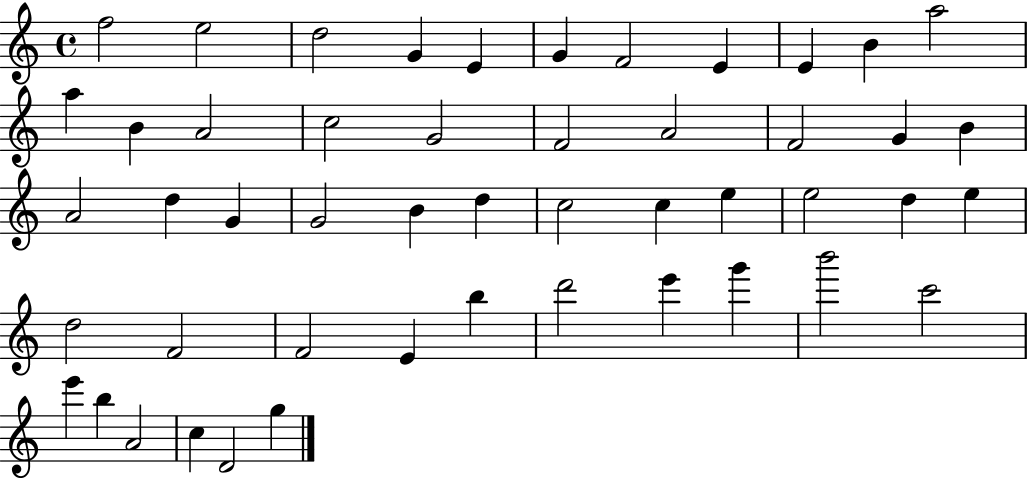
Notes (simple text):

F5/h E5/h D5/h G4/q E4/q G4/q F4/h E4/q E4/q B4/q A5/h A5/q B4/q A4/h C5/h G4/h F4/h A4/h F4/h G4/q B4/q A4/h D5/q G4/q G4/h B4/q D5/q C5/h C5/q E5/q E5/h D5/q E5/q D5/h F4/h F4/h E4/q B5/q D6/h E6/q G6/q B6/h C6/h E6/q B5/q A4/h C5/q D4/h G5/q